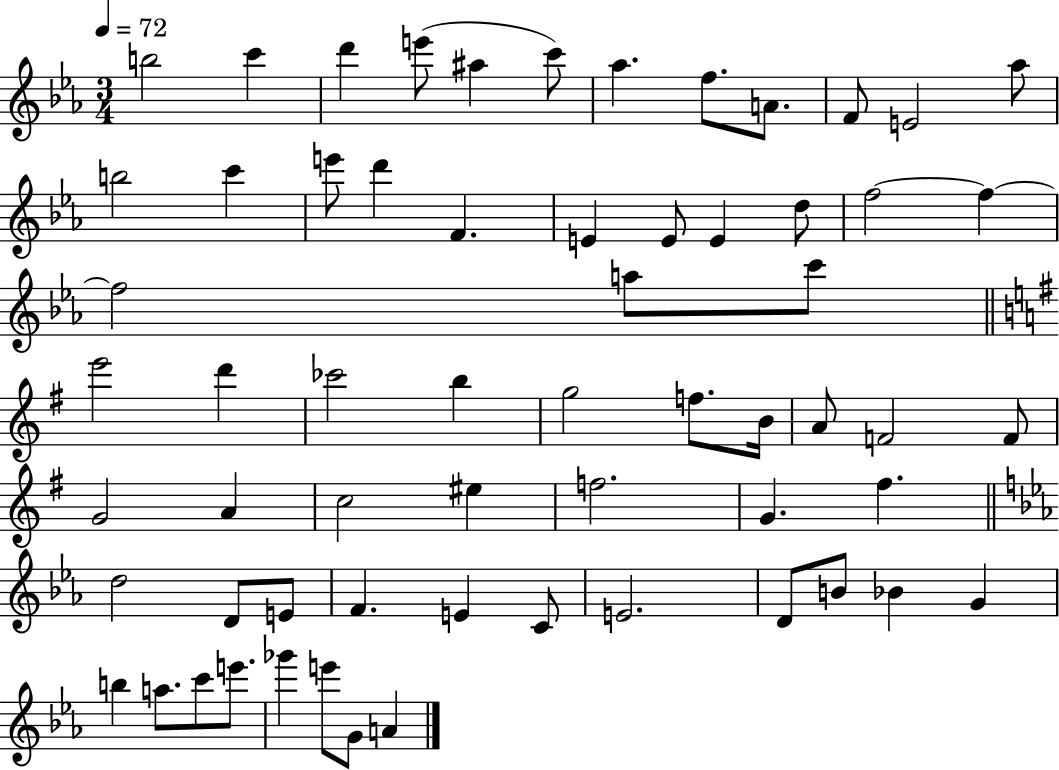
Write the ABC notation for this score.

X:1
T:
M:3/4
L:1/8
Q:1/4=72
K:Eb
=b4 c'2 | d'2 (=e' ^a2 c') | a3 f3/2 =A3/2 | F =E4 a |
=b4 c'2 | =e' d'2 F3 | =E2 =E =E2 d | f4- f2- |
f4 =a c' ||
K:G
e'4 d'2 | _c'4 b2 | g4 =f3/2 B/2 | A =F4 =F |
G4 A2 | c4 ^e2 | =f6 | G3 f3 ||
K:Cm
d4 D =E | F3 =E2 C | =E6 | D =B _B2 G2 |
=b2 =a3/2 c' =e'3/2 | _g'2 =e' =G =A2 |]